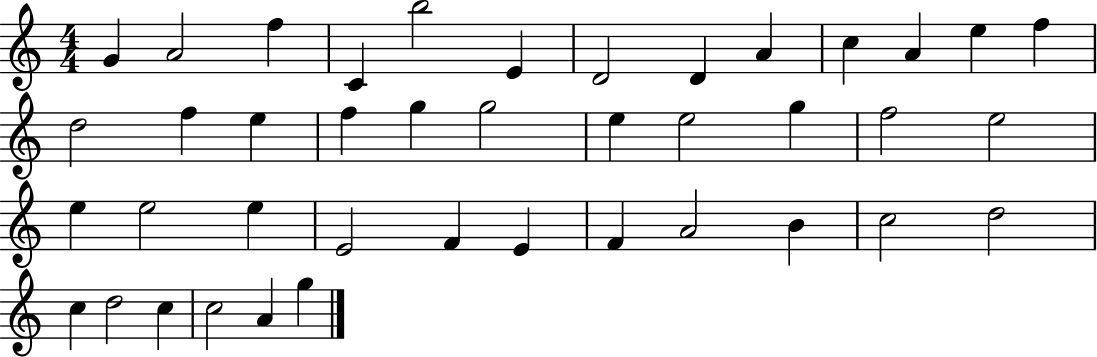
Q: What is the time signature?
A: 4/4